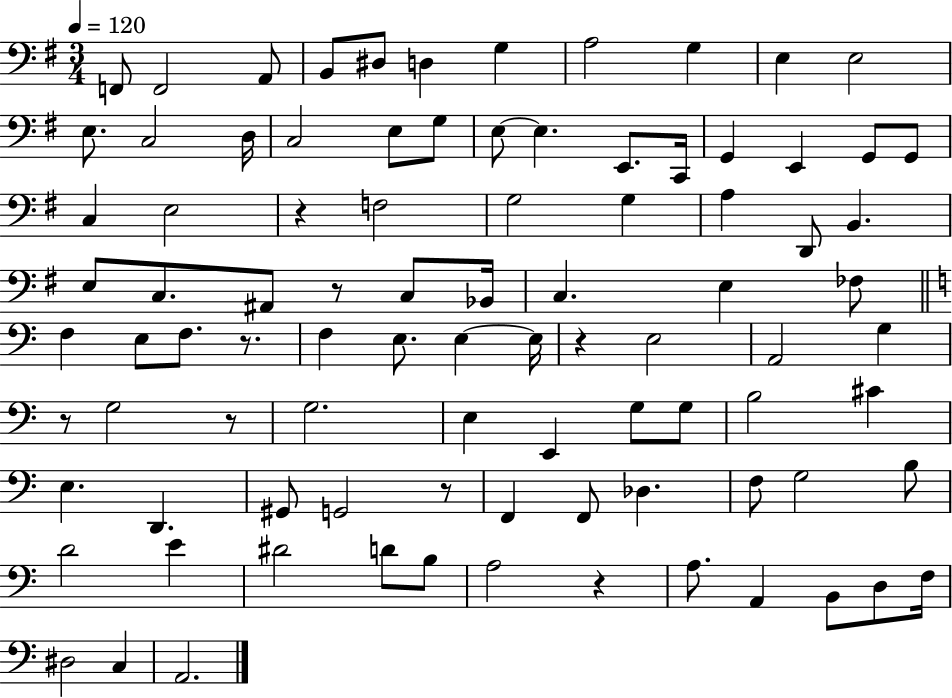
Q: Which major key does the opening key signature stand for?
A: G major